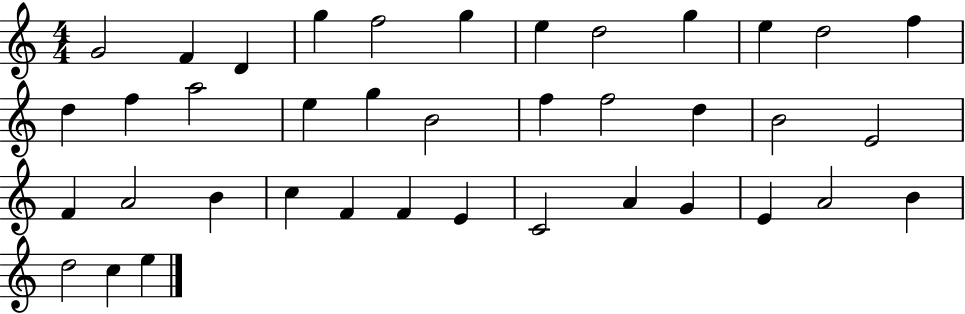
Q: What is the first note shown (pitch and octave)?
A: G4